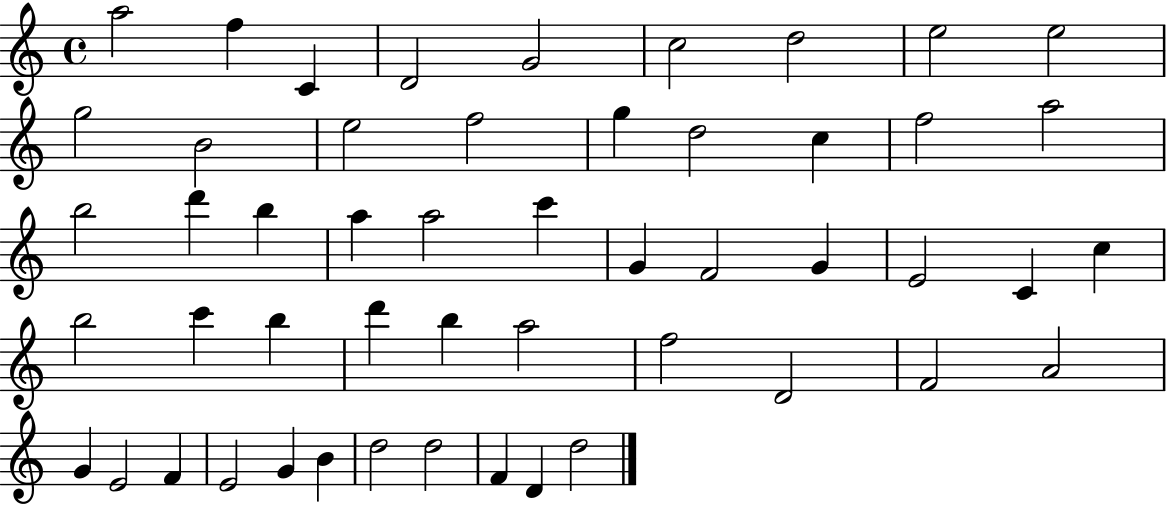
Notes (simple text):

A5/h F5/q C4/q D4/h G4/h C5/h D5/h E5/h E5/h G5/h B4/h E5/h F5/h G5/q D5/h C5/q F5/h A5/h B5/h D6/q B5/q A5/q A5/h C6/q G4/q F4/h G4/q E4/h C4/q C5/q B5/h C6/q B5/q D6/q B5/q A5/h F5/h D4/h F4/h A4/h G4/q E4/h F4/q E4/h G4/q B4/q D5/h D5/h F4/q D4/q D5/h